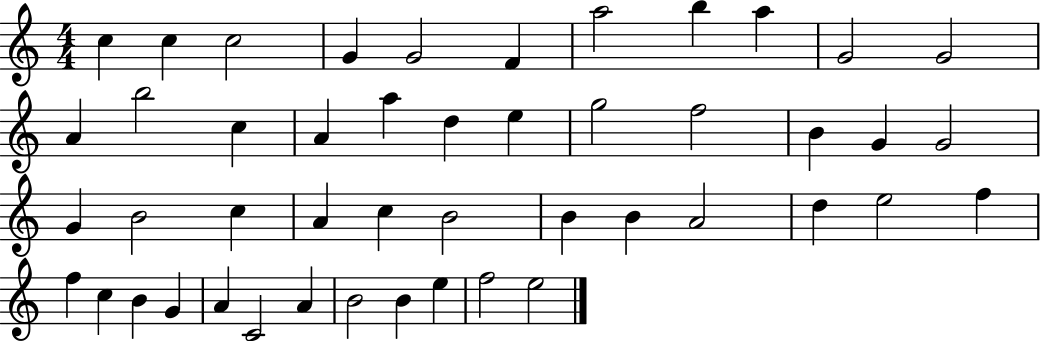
C5/q C5/q C5/h G4/q G4/h F4/q A5/h B5/q A5/q G4/h G4/h A4/q B5/h C5/q A4/q A5/q D5/q E5/q G5/h F5/h B4/q G4/q G4/h G4/q B4/h C5/q A4/q C5/q B4/h B4/q B4/q A4/h D5/q E5/h F5/q F5/q C5/q B4/q G4/q A4/q C4/h A4/q B4/h B4/q E5/q F5/h E5/h